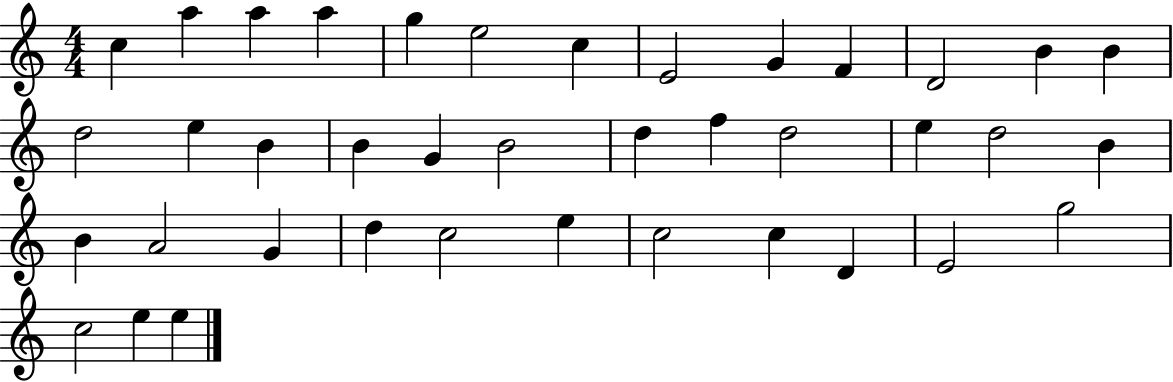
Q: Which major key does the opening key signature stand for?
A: C major